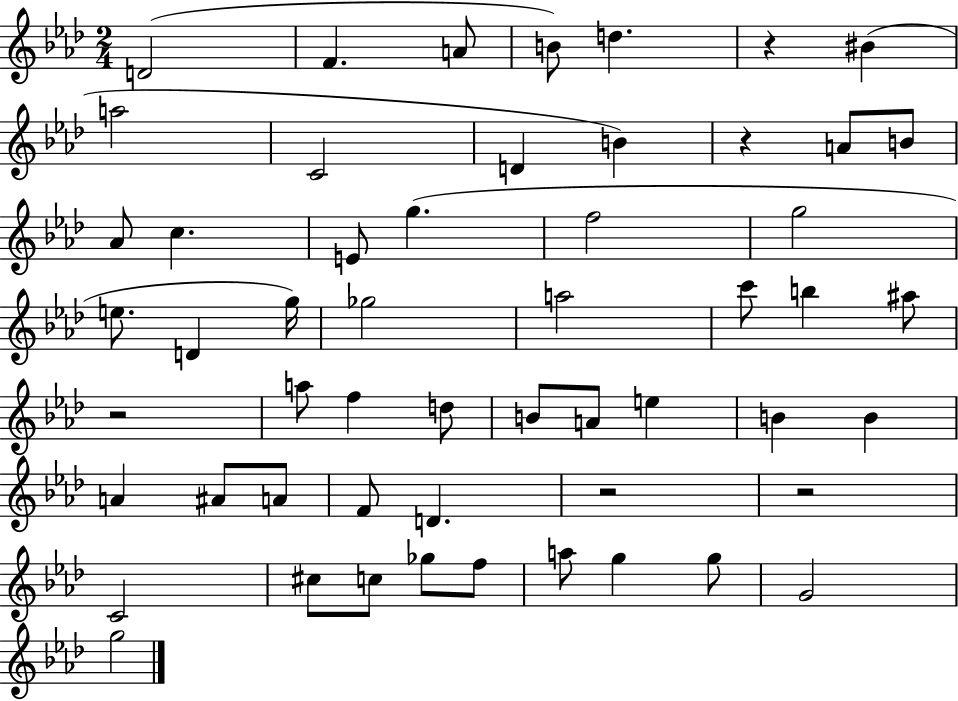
X:1
T:
M:2/4
L:1/8
K:Ab
(=D4 | F3 =A | =B) =d3 | z2 (^B2 |
=a4 | C4 | =D2 =B2) | z2 =A =B |
A c3 | =E (g3 | f4 | g4 |
=e3/2 =D2 g/2) | _g4 | =a4 | c' =b2 ^a |
z4 | =a f2 =d | =B =A =e2 | =B2 =B2 |
=A2 ^A =A | F =D3 | z4 | z4 |
C4 | ^c =c _g f | =a g2 g | G4 |
g4 |]